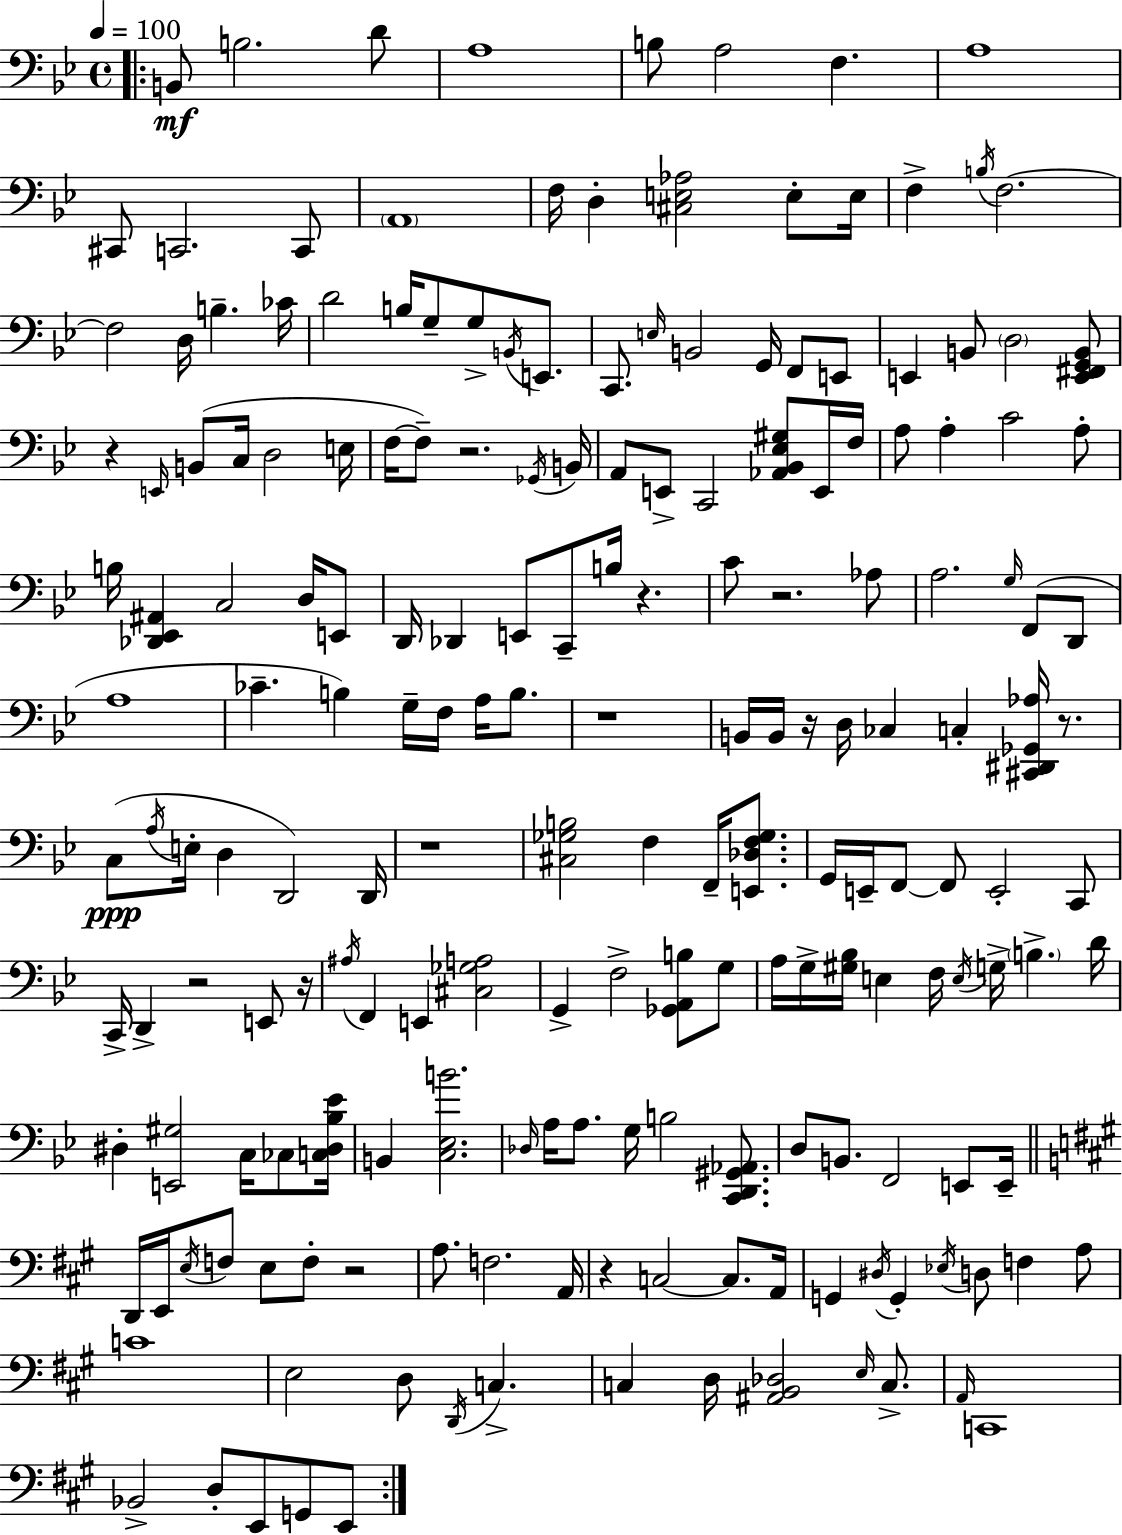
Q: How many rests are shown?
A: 12